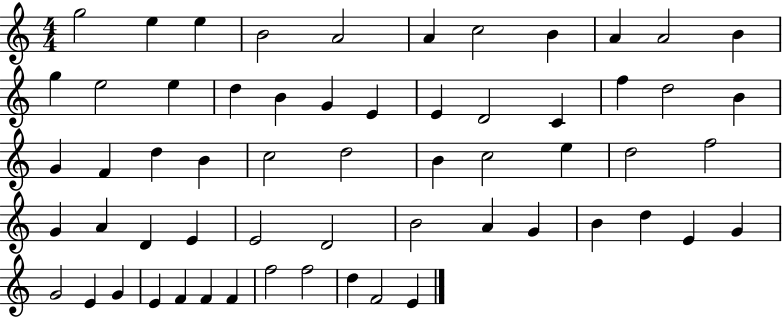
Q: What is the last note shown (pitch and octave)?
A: E4